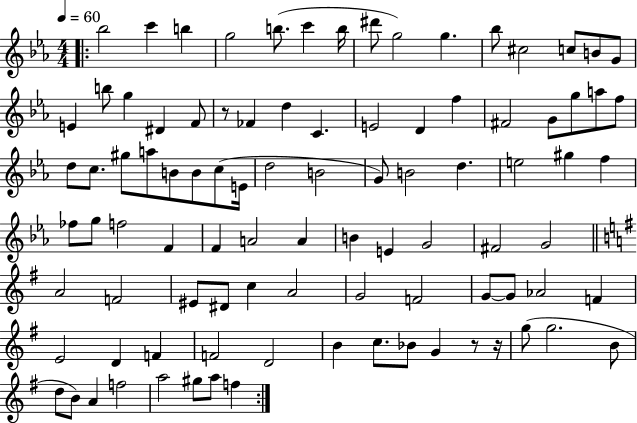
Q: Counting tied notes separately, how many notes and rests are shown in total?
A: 94